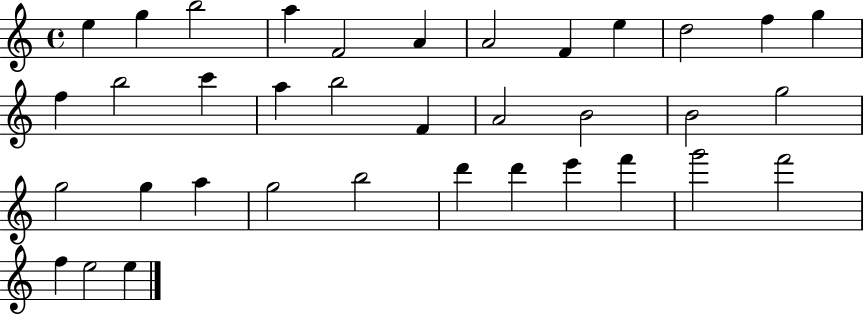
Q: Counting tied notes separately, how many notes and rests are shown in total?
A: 36